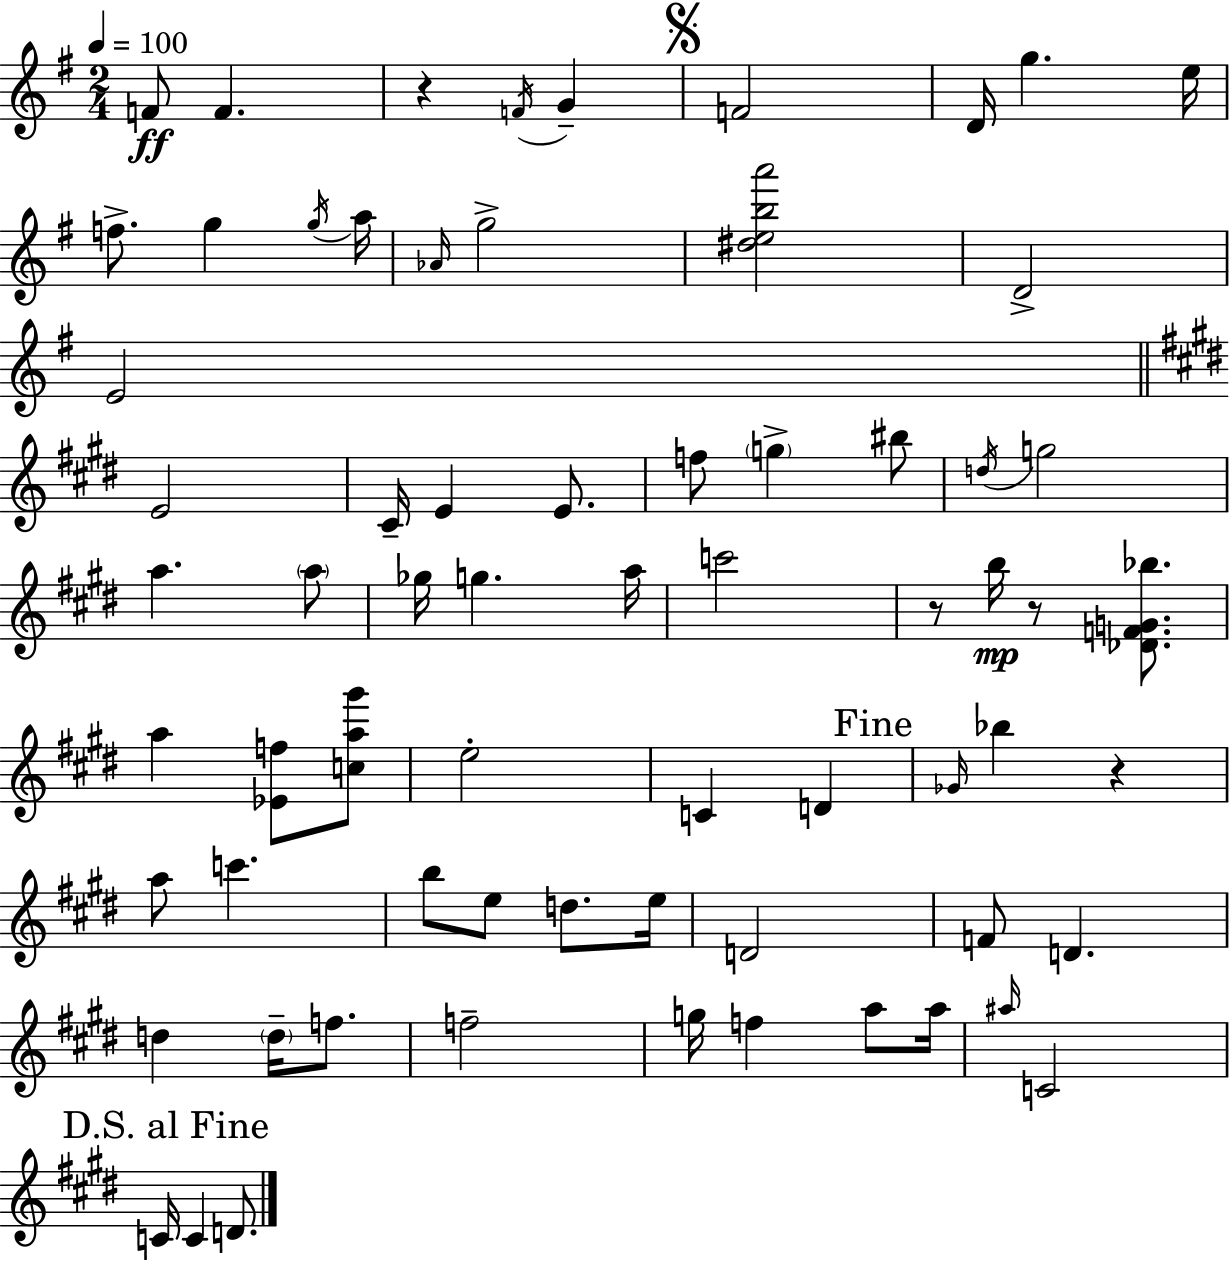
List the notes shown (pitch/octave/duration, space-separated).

F4/e F4/q. R/q {F4/s} G4/q F4/h D4/s G5/q. E5/s F5/e. G5/q {G5/s} A5/s {Ab4/s} G5/h [D#5,E5,B5,A6]/h D4/h E4/h E4/h C#4/s E4/q E4/e. F5/e G5/q B#5/e {D5/s} G5/h A5/q. A5/e Gb5/s G5/q. A5/s C6/h R/e B5/s R/e [Db4,F4,G4,Bb5]/e. A5/q [Eb4,F5]/e [C5,A5,G#6]/e E5/h C4/q D4/q {Gb4/s} Bb5/q R/q A5/e C6/q. B5/e E5/e D5/e. E5/s D4/h F4/e D4/q. D5/q D5/s F5/e. F5/h G5/s F5/q A5/e A5/s {A#5/s} C4/h C4/s C4/q D4/e.